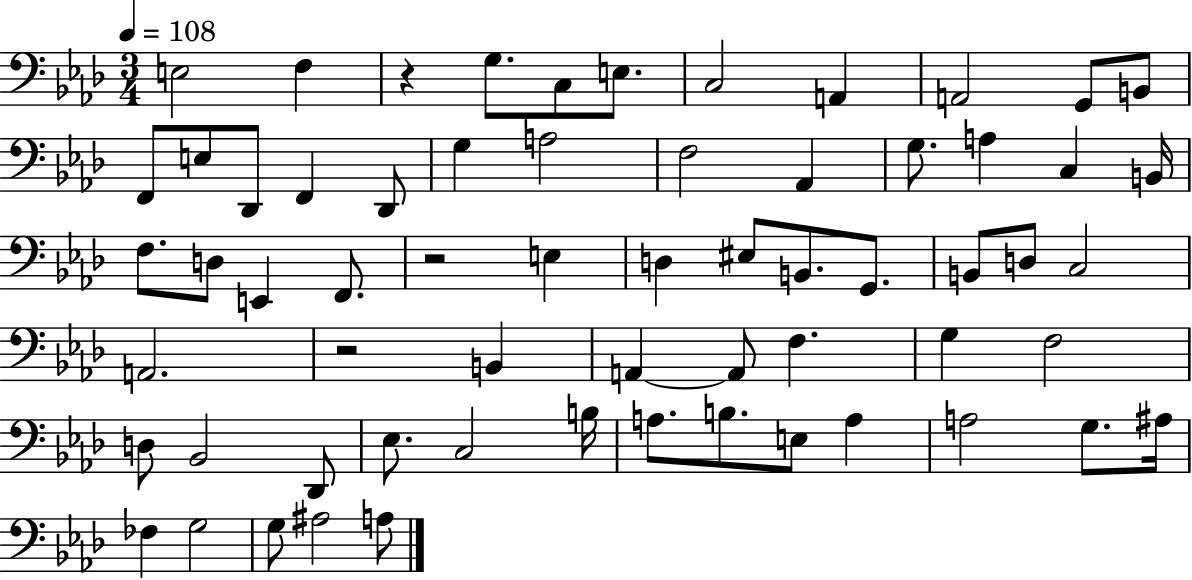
X:1
T:
M:3/4
L:1/8
Q:1/4=108
K:Ab clef=bass
=E,4 F,2 | z2 G,3/2 C, =E,3/2 | C,4 =A,,2 | =A,,4 G,, =B,, |
F,, =E, D,, F,,2 D,, | G,2 =A,4 | F,4 A,,2 | G,3/2 =A,2 C,2 =B,,/2 |
F,3/2 =D, =E,,2 F,,3/2 | z4 =E,2 | =D,2 ^E, =B,,3/2 G,,3/2 | =B,, =D, C,4 |
=A,,6 | z4 =B,,2 | =A,,2- =A,, F,3 | G,2 F,4 |
=D, B,,4 _D,, | E,3/2 C,4 =B,/2 | =A,3/2 =B,3/2 =E, =A,2 | =A,4 G,3/2 ^A,/2 |
_F,2 G,4 | G, ^A,4 =A, |]